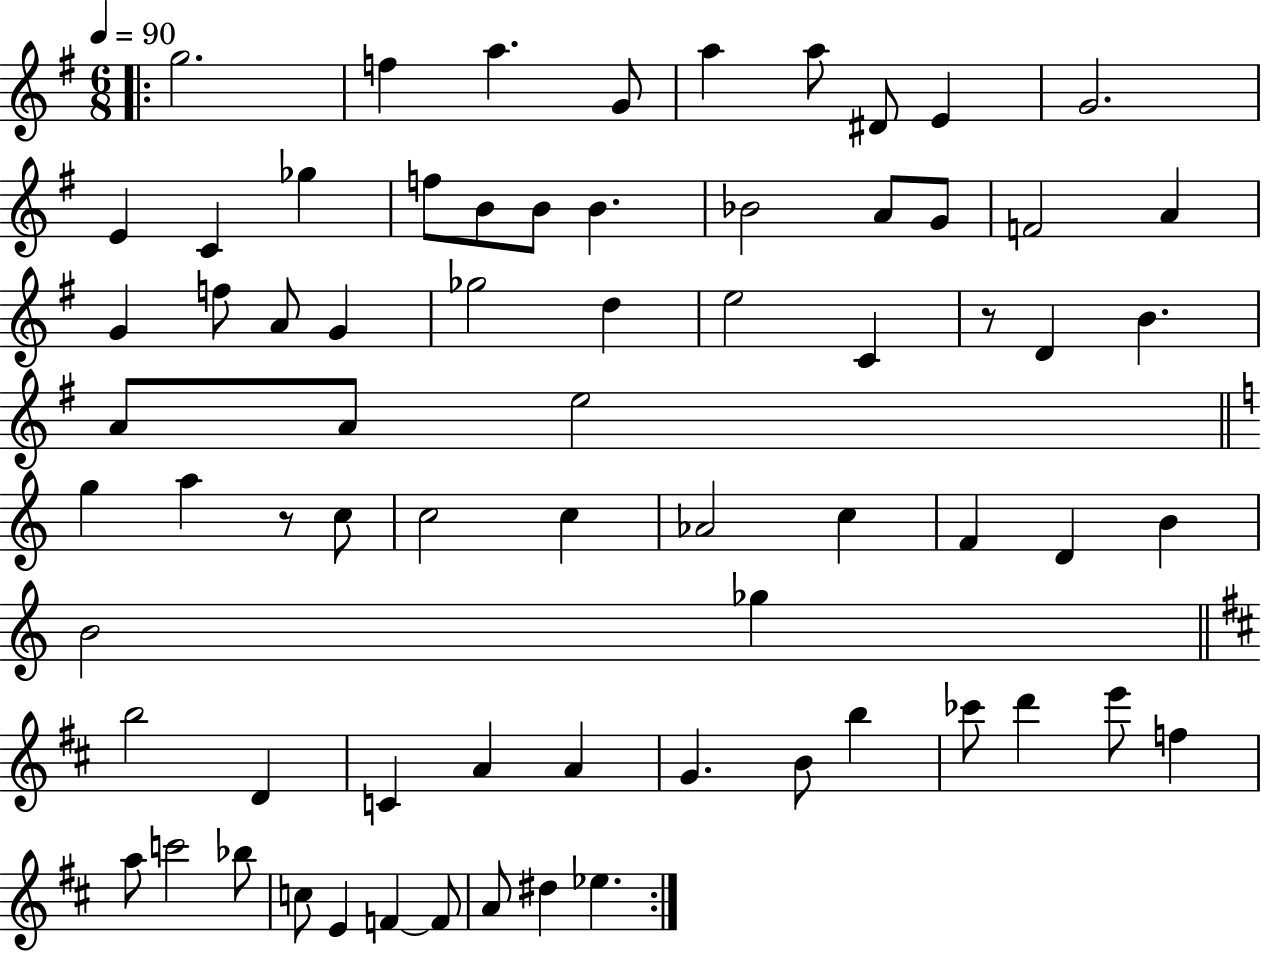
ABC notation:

X:1
T:
M:6/8
L:1/8
Q:1/4=90
K:G
|: g6 | =f2 a3 G | a2 a ^D E2 | G6 |
E2 C2 _g2 | =f B B B3 | _B4 A G | =F4 A2 |
G2 =f A G2 | _g4 d2 | e4 C2 | z D2 B3 |
A A e4 ||
K:Am
g2 a2 z c | c4 c2 | _A4 c2 | F2 D2 B2 |
B4 _g2 ||
K:Bm
b4 D2 | =C2 A2 A2 | G3 B b2 | _c' d'2 e' =f2 |
a =c'4 _b | =c E2 =F2- =F | A ^d2 _e3 :|